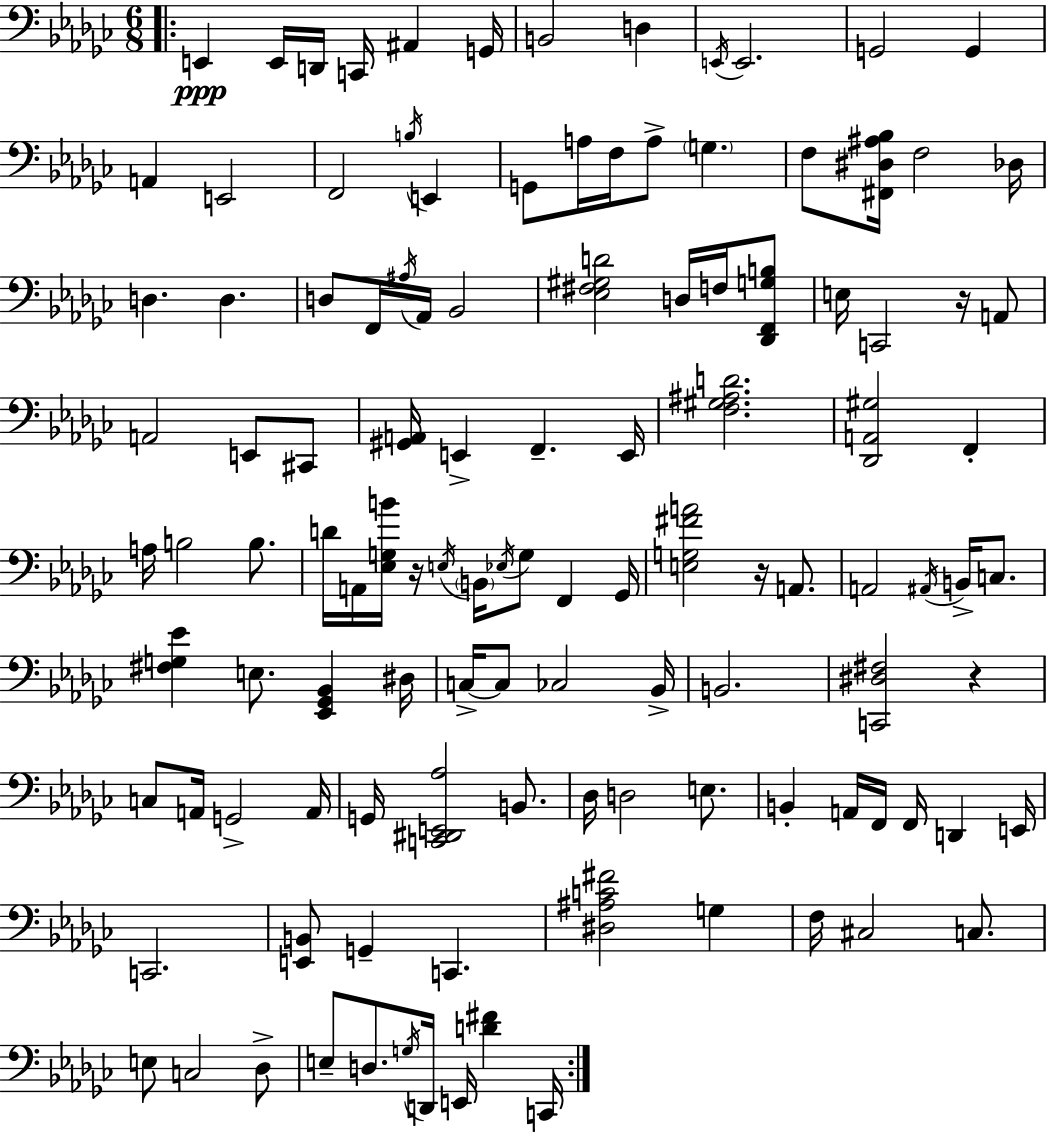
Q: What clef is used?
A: bass